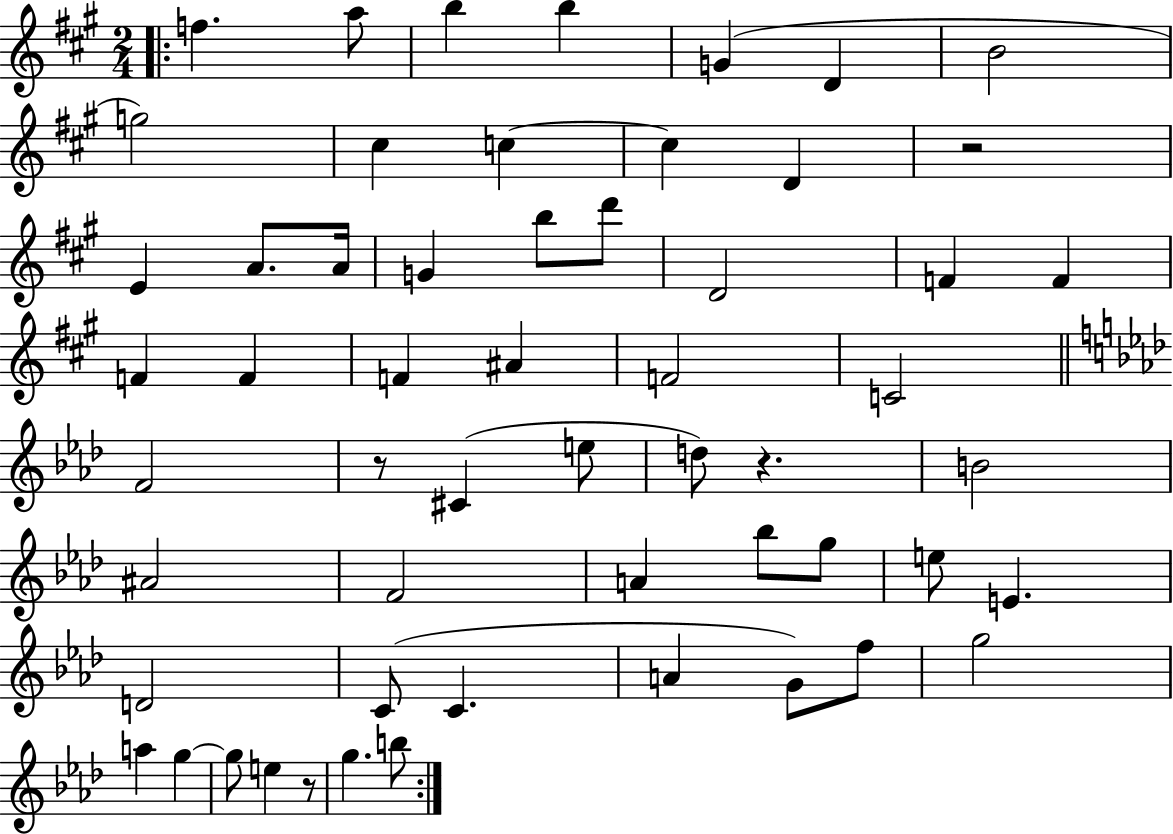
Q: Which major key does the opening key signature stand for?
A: A major